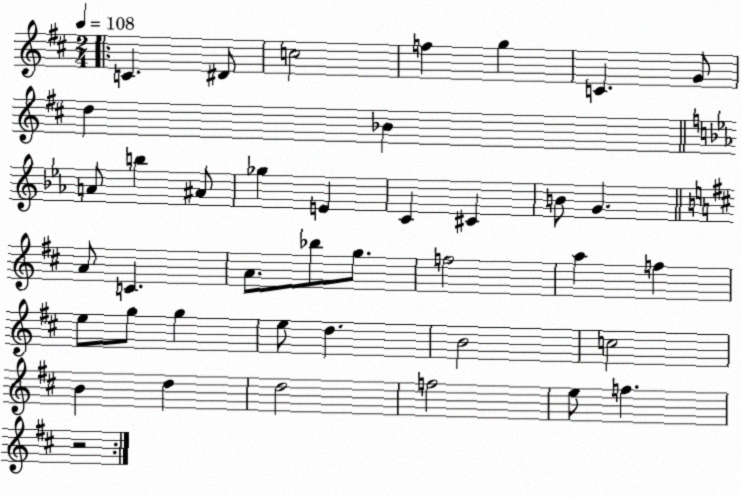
X:1
T:
M:2/4
L:1/8
Q:1/4=108
K:D
|: =C3 ^D | =c4 | =f2 g2 | =C3 G |
d2 _B2 ||
K:Eb
=A =b2 ^A | _g2 =E2 | C2 ^C2 | =B G3 ||
K:Bm
A =C3 | A3/2 _b g3/2 | =f4 | a2 =f2 |
e g g2 | e d3 | B4 | =c4 |
B2 d2 | d4 | =f4 | e =f3 |
z4 :|